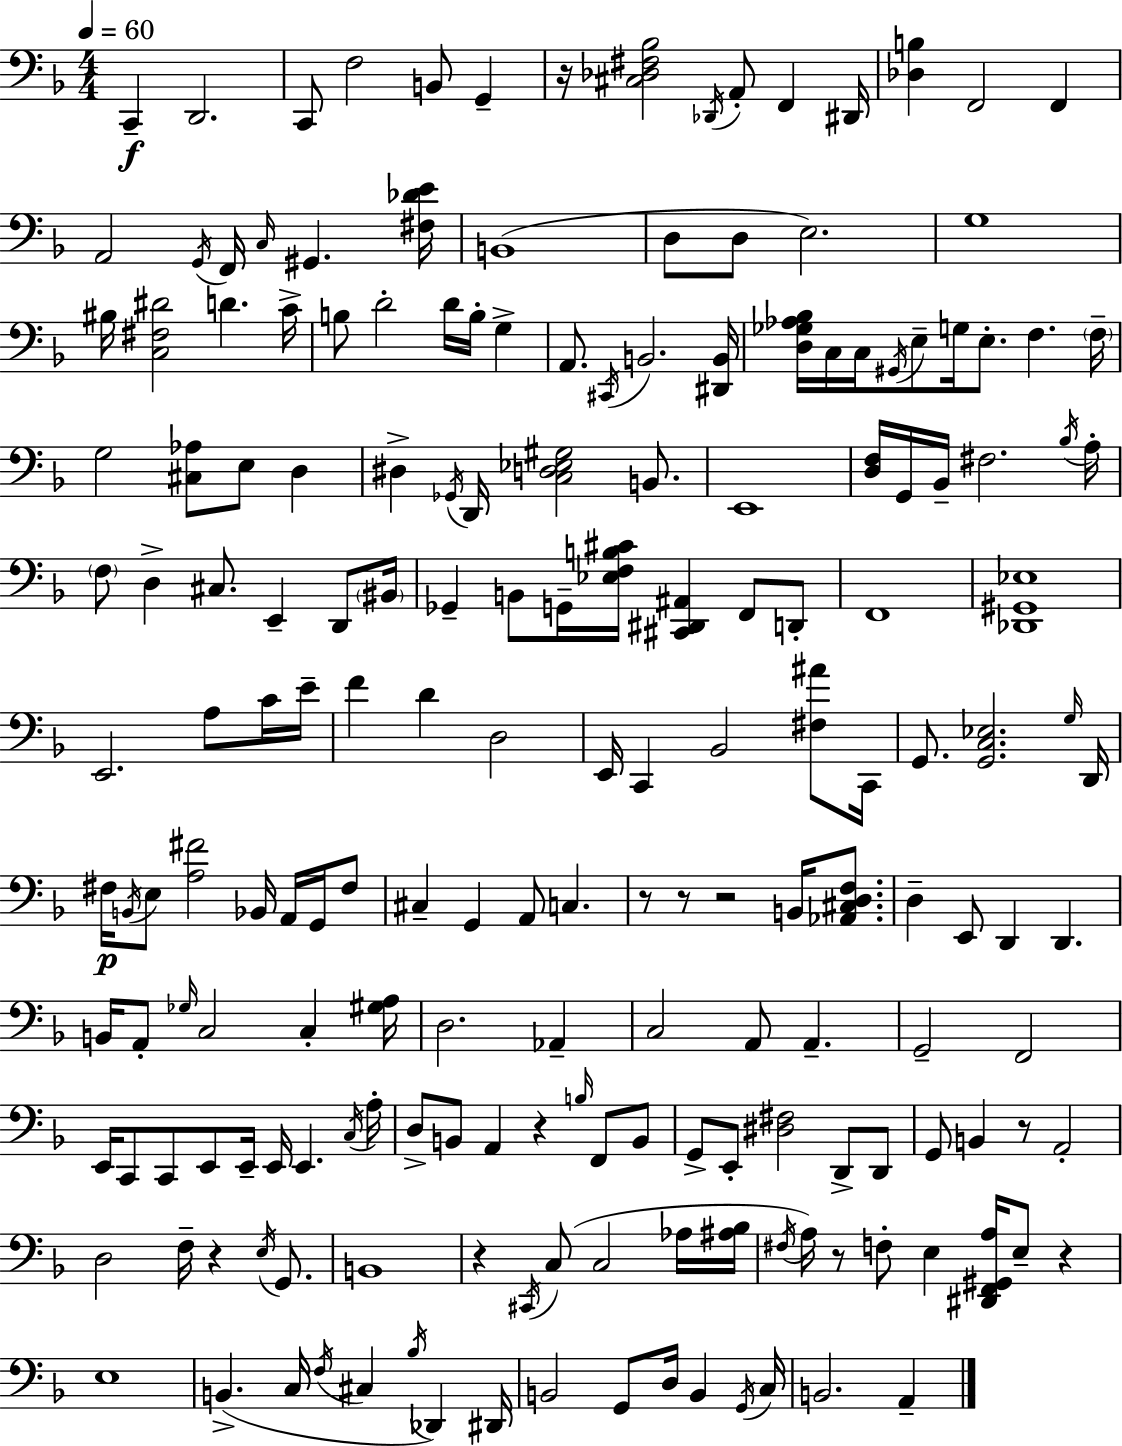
X:1
T:
M:4/4
L:1/8
Q:1/4=60
K:Dm clef=bass
!f!!tenuto!C,,2 D,,6 | C,, F,4 =B,, !tenuto!G,,2 | z/2 [^C,_D,^F,B,]4 {/_D,,/2} .A,, =F,,2 ^D,,/2 | [_D,=B,]2 F,,4 F,,2 |
A,,4 {/G,,/2} F,,/2 {C,/2} ^G,,3 [^F,_DE]/2 | (=B,,8 | D, D, E,6) | G,8 |
^B,/2 [C,^F,^D]4 =D3 !accent!C/2 | =B, .D4 D/2 .=B,/2 !accent!G,2 | A,,3/2 {/^C,,/2} =B,,6 [^D,,=B,,]/2 | [D,_G,_A,B,]/2 C,/2 C,/2 {/^G,,/2} !tenuto!E, =G,/2 .E,3/2 F,3 !tenuto!F,/2 |
G,4 [^C,_A,] E, D,2 | !accent!^D,2 {/_G,,/2} =D,,/2 [C,=D,_E,^G,]4 =B,,3/2 | E,,8 | [D,F,]/2 G,,/2 !tenuto!B,,/2 ^F,6 {/B,/2} .A,/2 |
F, !accent!D,2 ^C,3/2 !tenuto!E,,2 D,, ^B,,/2 | !tenuto!_G,,2 =B,, !tenuto!=G,,/2 [_E,F,=B,^C]/2 [^C,,^D,,^A,,]2 F,, .=D,, | F,,8 | [_D,,^G,,_E,]8 |
E,,6 A, C/2 !tenuto!E/2 | F2 D2 D,4 | E,,/2 C,,2 B,,4 [^F,^A] C,,/2 | G,,3/2 [G,,C,_E,]6 {G,/2} D,,/2 |
!p!^F,/2 {/=B,,/2} E, [A,^F]4 _B,,/2 A,,/2 G,,/2 ^F, | !tenuto!^C,2 G,,2 A,, =C,3 | z z z4 =B,,/2 [_A,,^C,D,F,]3/2 | !tenuto!D,2 E,, D,,2 D,,3 |
=B,,/2 .A,, {_G,/2} C,4 .C,2 [^G,A,]/2 | D,6 !tenuto!_A,,2 | C,4 A,, !tenuto!A,,3 | !tenuto!G,,4 F,,4 |
E,,/2 C,, C,, E,, !tenuto!E,,/2 E,,/2 E,,3 {/C,/2} .A,/2 | !accent!D, =B,, A,,2 z2 {=B,/2} F,, =B,, | !accent!G,, .E,, [^D,^F,]4 !accent!=D,, =D,, | G,, =B,,2 z .A,,4 |
D,4 !tenuto!F,/2 z2 {/E,/2} G,,3/2 | =B,,8 | z2 {/^C,,/2} (=C, =C,4 _A,/2 [^A,B,]/2 | {/^F,/2} A,/2) z .=F, E,2 [^D,,=F,,^G,,A,]/2 !tenuto!E, z2 |
E,8 | (!accent!=B,,3 C,/2 {/F,/2} ^C,2 {/_B,/2} _D,,2) ^D,,/2 | =B,,4 G,, D,/2 =B,,2 {/G,,/2} C,/2 | =B,,6 !tenuto!A,,2 |]